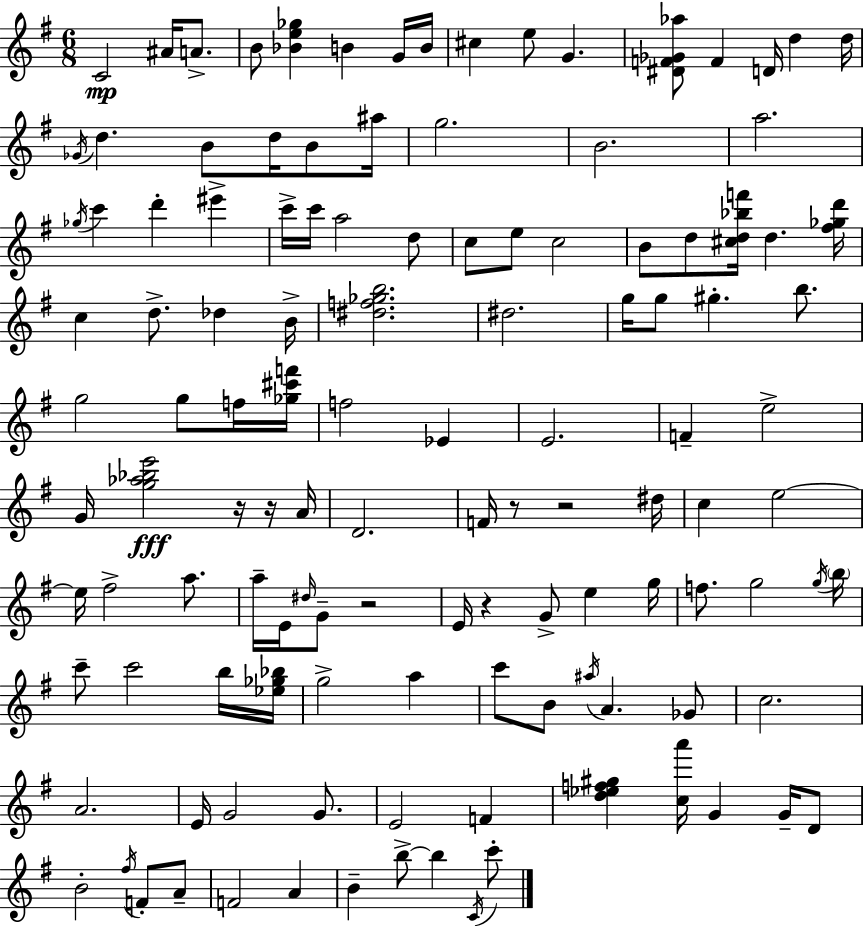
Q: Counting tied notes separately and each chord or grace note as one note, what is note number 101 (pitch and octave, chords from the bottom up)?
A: F4